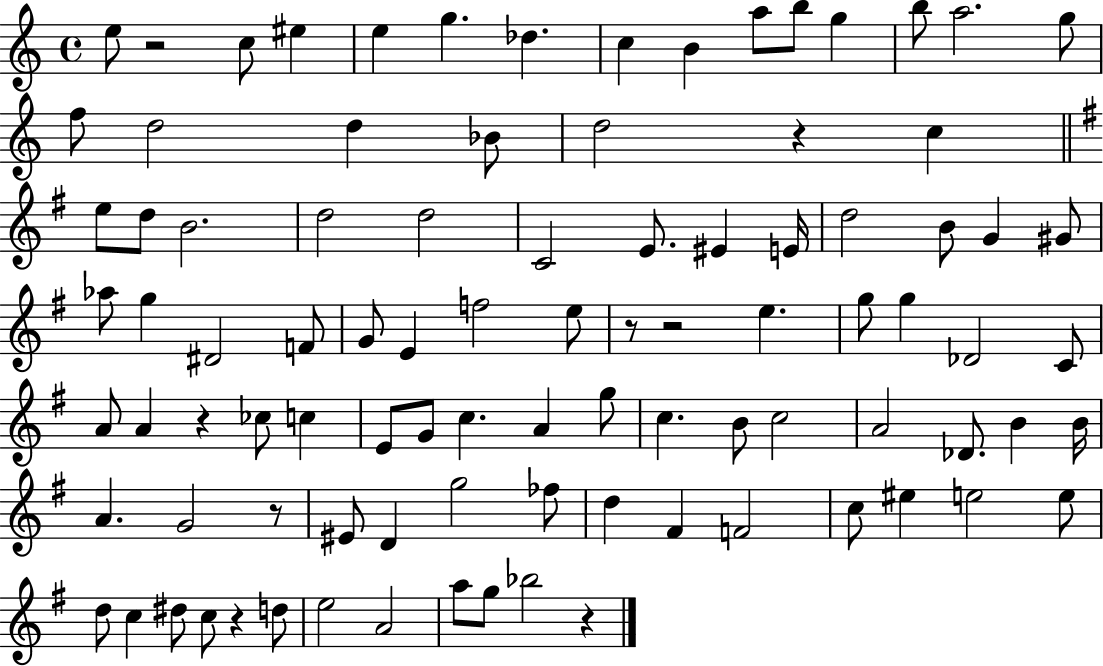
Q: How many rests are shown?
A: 8